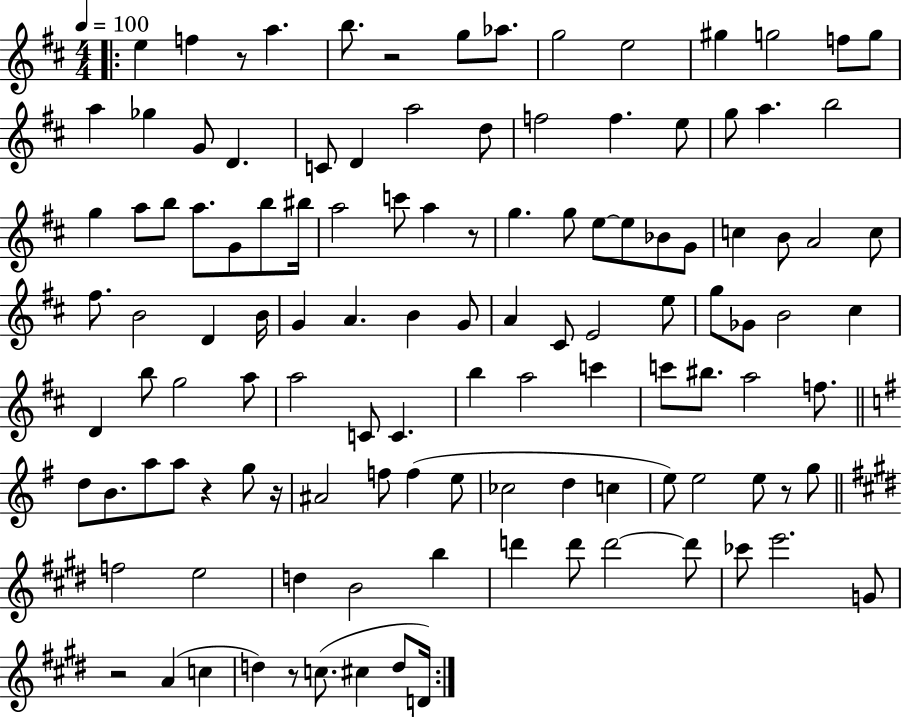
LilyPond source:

{
  \clef treble
  \numericTimeSignature
  \time 4/4
  \key d \major
  \tempo 4 = 100
  \repeat volta 2 { \bar ".|:" e''4 f''4 r8 a''4. | b''8. r2 g''8 aes''8. | g''2 e''2 | gis''4 g''2 f''8 g''8 | \break a''4 ges''4 g'8 d'4. | c'8 d'4 a''2 d''8 | f''2 f''4. e''8 | g''8 a''4. b''2 | \break g''4 a''8 b''8 a''8. g'8 b''8 bis''16 | a''2 c'''8 a''4 r8 | g''4. g''8 e''8~ e''8 bes'8 g'8 | c''4 b'8 a'2 c''8 | \break fis''8. b'2 d'4 b'16 | g'4 a'4. b'4 g'8 | a'4 cis'8 e'2 e''8 | g''8 ges'8 b'2 cis''4 | \break d'4 b''8 g''2 a''8 | a''2 c'8 c'4. | b''4 a''2 c'''4 | c'''8 bis''8. a''2 f''8. | \break \bar "||" \break \key g \major d''8 b'8. a''8 a''8 r4 g''8 r16 | ais'2 f''8 f''4( e''8 | ces''2 d''4 c''4 | e''8) e''2 e''8 r8 g''8 | \break \bar "||" \break \key e \major f''2 e''2 | d''4 b'2 b''4 | d'''4 d'''8 d'''2~ d'''8 | ces'''8 e'''2. g'8 | \break r2 a'4( c''4 | d''4) r8 c''8.( cis''4 d''8 d'16) | }
}